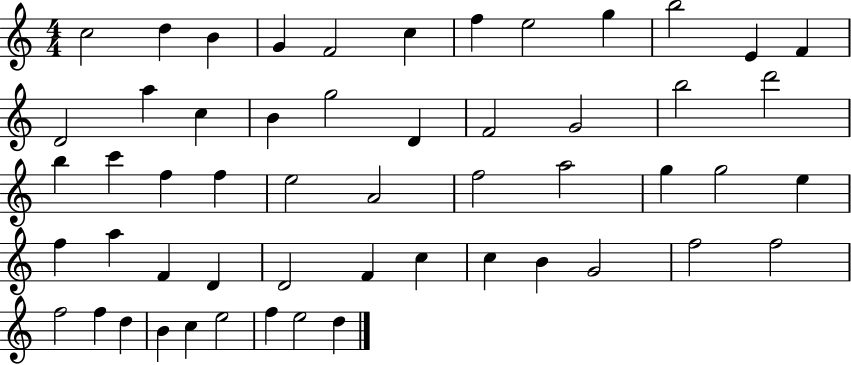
{
  \clef treble
  \numericTimeSignature
  \time 4/4
  \key c \major
  c''2 d''4 b'4 | g'4 f'2 c''4 | f''4 e''2 g''4 | b''2 e'4 f'4 | \break d'2 a''4 c''4 | b'4 g''2 d'4 | f'2 g'2 | b''2 d'''2 | \break b''4 c'''4 f''4 f''4 | e''2 a'2 | f''2 a''2 | g''4 g''2 e''4 | \break f''4 a''4 f'4 d'4 | d'2 f'4 c''4 | c''4 b'4 g'2 | f''2 f''2 | \break f''2 f''4 d''4 | b'4 c''4 e''2 | f''4 e''2 d''4 | \bar "|."
}